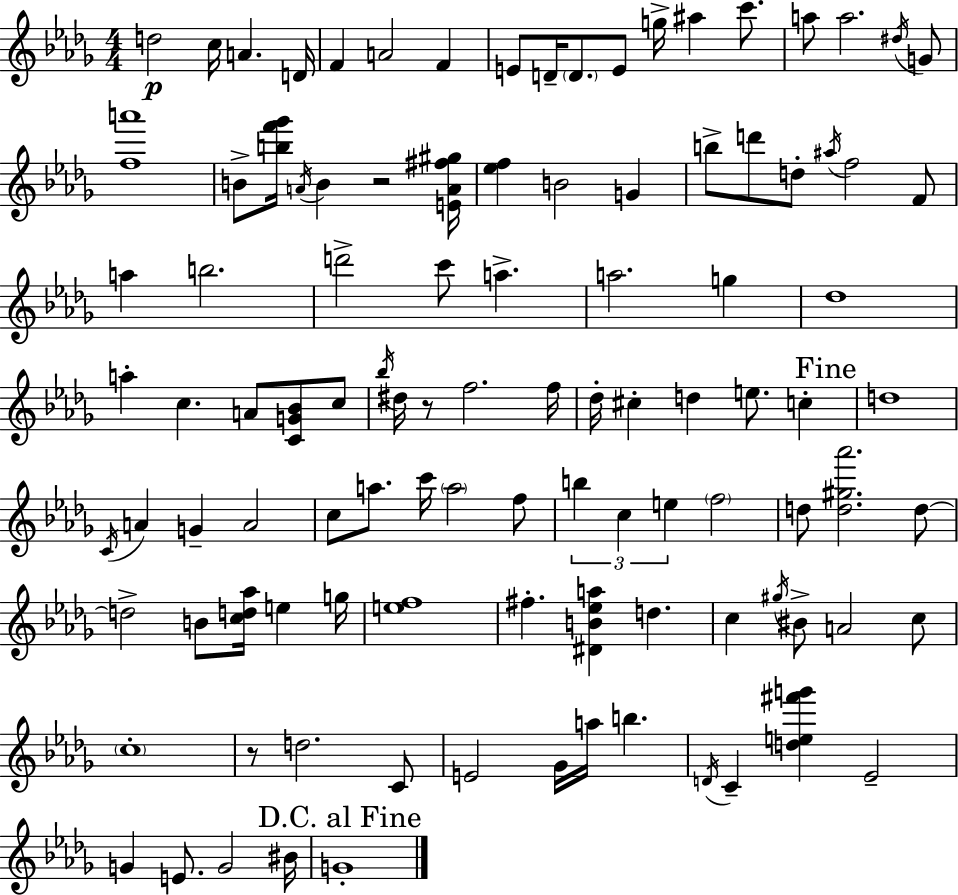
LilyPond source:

{
  \clef treble
  \numericTimeSignature
  \time 4/4
  \key bes \minor
  d''2\p c''16 a'4. d'16 | f'4 a'2 f'4 | e'8 d'16-- \parenthesize d'8. e'8 g''16-> ais''4 c'''8. | a''8 a''2. \acciaccatura { dis''16 } g'8 | \break <f'' a'''>1 | b'8-> <b'' f''' ges'''>16 \acciaccatura { a'16 } b'4 r2 <e' a' fis'' gis''>16 | <ees'' f''>4 b'2 g'4 | b''8-> d'''8 d''8-. \acciaccatura { ais''16 } f''2 f'8 | \break a''4 b''2. | d'''2-> c'''8 a''4.-> | a''2. g''4 | des''1 | \break a''4-. c''4. a'8 <c' g' bes'>8 c''8 | \acciaccatura { bes''16 } dis''16 r8 f''2. f''16 | des''16-. cis''4-. d''4 e''8. c''4-. | \once \override Score.RehearsalMark.break-visibility = #begin-of-line-invisible \once \override Score.RehearsalMark.self-alignment-X = #RIGHT \mark "Fine" d''1 | \break \acciaccatura { c'16 } a'4 g'4-- a'2 | c''8 a''8. c'''16 \parenthesize a''2 f''8 | \tuplet 3/2 { b''4 c''4 e''4 } \parenthesize f''2 | d''8 <d'' gis'' aes'''>2. d''8~ | \break d''2-> b'8 <c'' d'' aes''>16 e''4 g''16 | <e'' f''>1 | fis''4.-. <dis' b' ees'' a''>4 d''4. | c''4 \acciaccatura { gis''16 } bis'8-> a'2 c''8 | \break \parenthesize c''1-. | r8 d''2. c'8 | e'2 ges'16 a''16 b''4. | \acciaccatura { d'16 } c'4-- <d'' e'' fis''' g'''>4 ees'2-- | \break g'4 e'8. g'2 bis'16 | g'1-. | \once \override Score.RehearsalMark.break-visibility = #begin-of-line-invisible \once \override Score.RehearsalMark.self-alignment-X = #RIGHT \mark "D.C. al Fine" \bar "|."
}